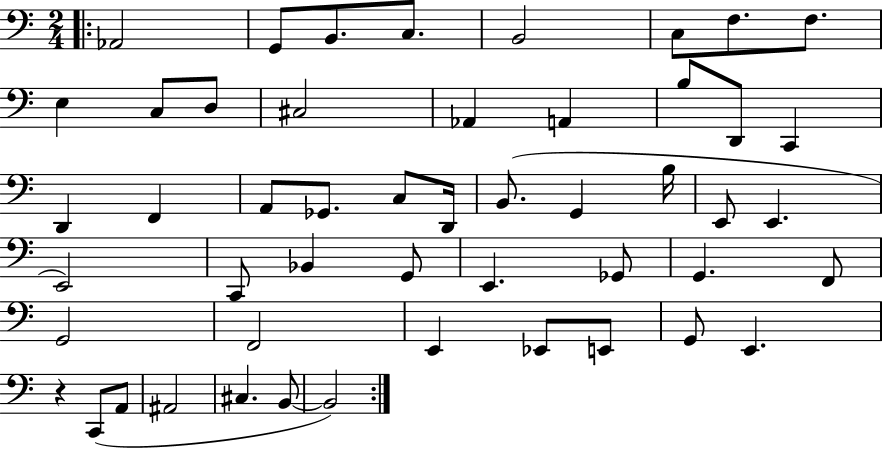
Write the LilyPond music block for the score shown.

{
  \clef bass
  \numericTimeSignature
  \time 2/4
  \key c \major
  \repeat volta 2 { \bar ".|:" aes,2 | g,8 b,8. c8. | b,2 | c8 f8. f8. | \break e4 c8 d8 | cis2 | aes,4 a,4 | b8 d,8 c,4 | \break d,4 f,4 | a,8 ges,8. c8 d,16 | b,8.( g,4 b16 | e,8 e,4. | \break e,2) | c,8 bes,4 g,8 | e,4. ges,8 | g,4. f,8 | \break g,2 | f,2 | e,4 ees,8 e,8 | g,8 e,4. | \break r4 c,8( a,8 | ais,2 | cis4. b,8~ | b,2) | \break }
}